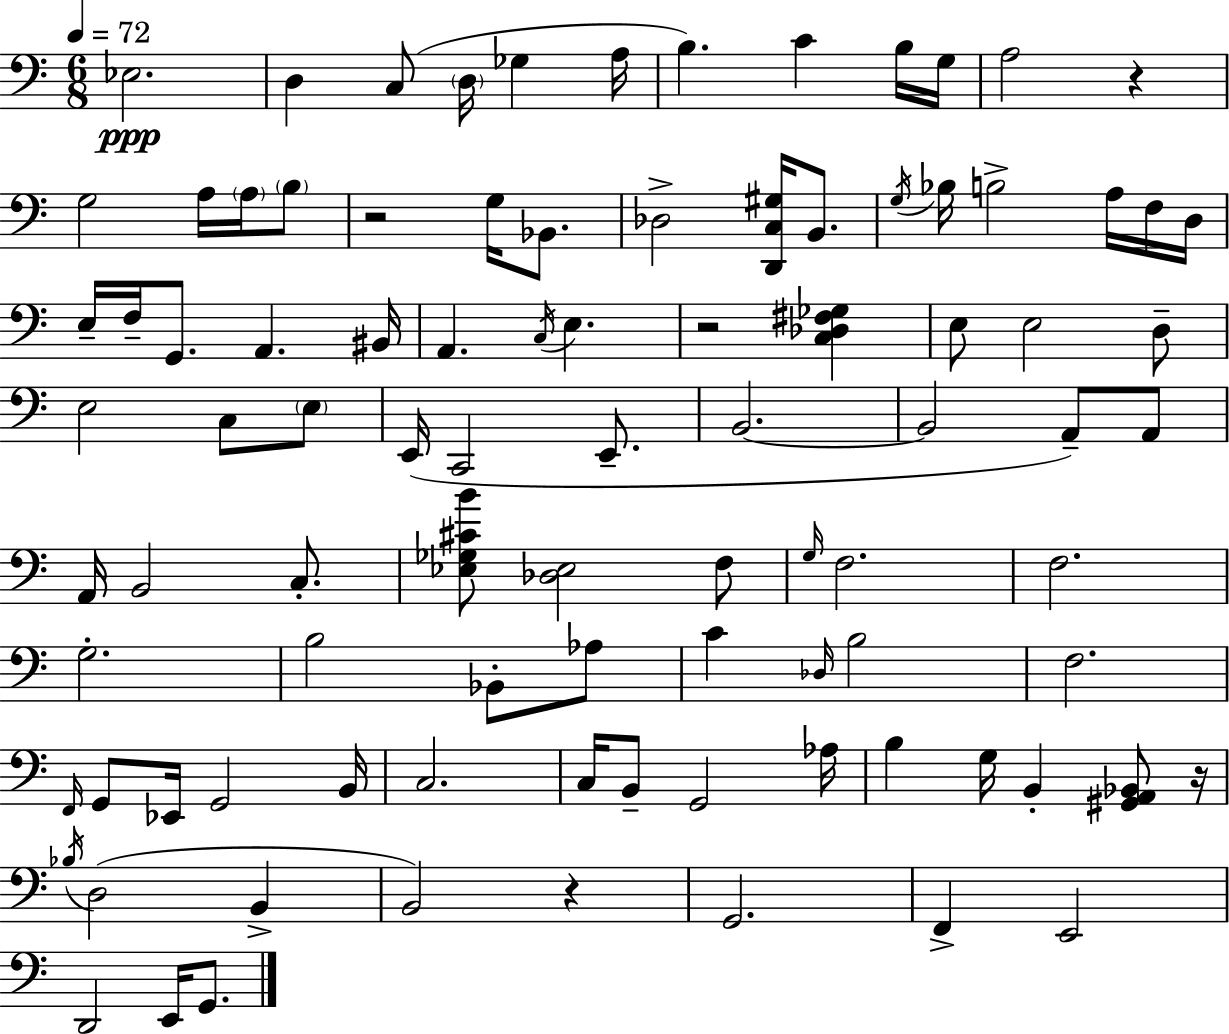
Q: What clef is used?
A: bass